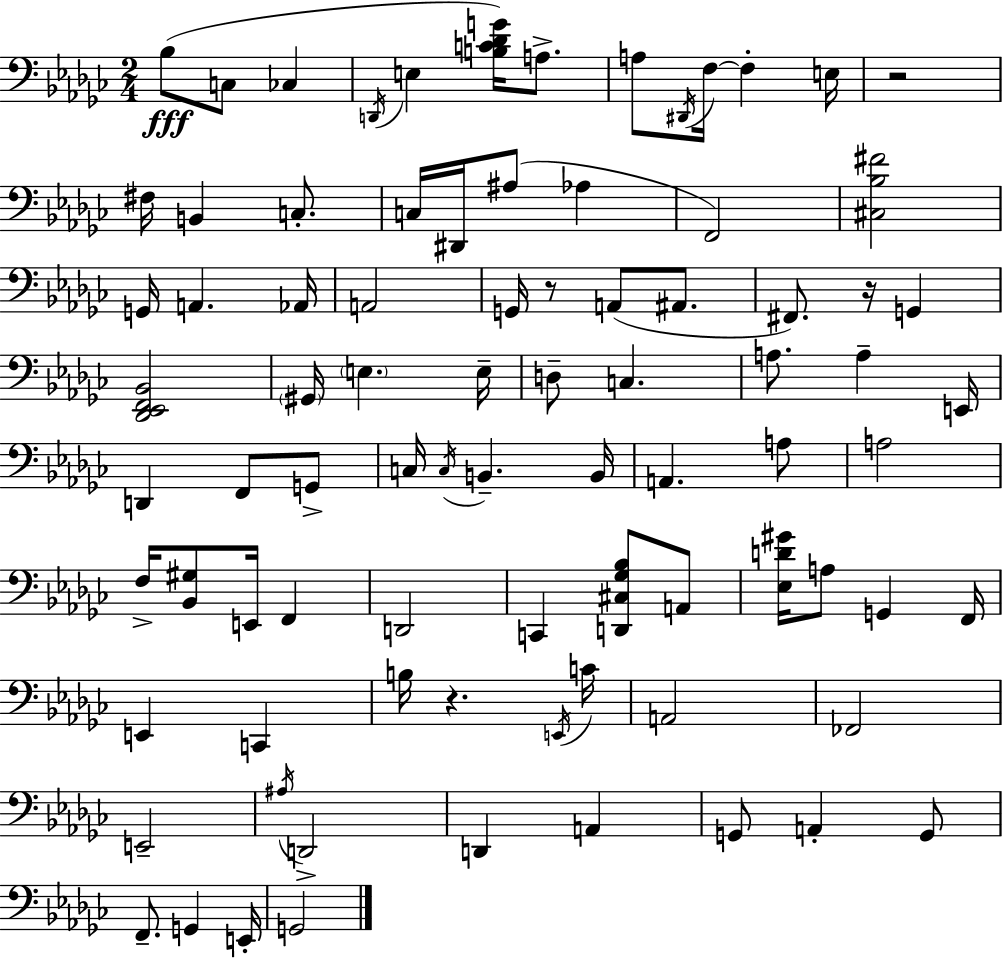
{
  \clef bass
  \numericTimeSignature
  \time 2/4
  \key ees \minor
  bes8(\fff c8 ces4 | \acciaccatura { d,16 } e4 <b c' des' g'>16) a8.-> | a8 \acciaccatura { dis,16 } f16~ f4-. e16 | r2 | \break fis16 b,4 c8.-. | c16 dis,16 ais8( aes4 | f,2) | <cis bes fis'>2 | \break g,16 a,4. aes,16 | a,2 | g,16 r8 a,8( ais,8. | fis,8.) r16 g,4 | \break <des, ees, f, bes,>2 | \parenthesize gis,16 \parenthesize e4. e16-- | d8-- c4. | a8. a4-- e,16 | \break d,4 f,8 g,8-> | c16 \acciaccatura { c16 } b,4.-- b,16 | a,4. a8 | a2 | \break f16-> <bes, gis>8 e,16 f,4 | d,2 | c,4 <d, cis ges bes>8 a,8 | <ees d' gis'>16 a8 g,4 f,16 | \break e,4 c,4 | b16 r4. \acciaccatura { e,16 } c'16 | a,2 | fes,2 | \break e,2-- | \acciaccatura { ais16 } d,2-> | d,4 a,4 | g,8 a,4-. g,8 | \break f,8.-- g,4 e,16-. | g,2 | \bar "|."
}